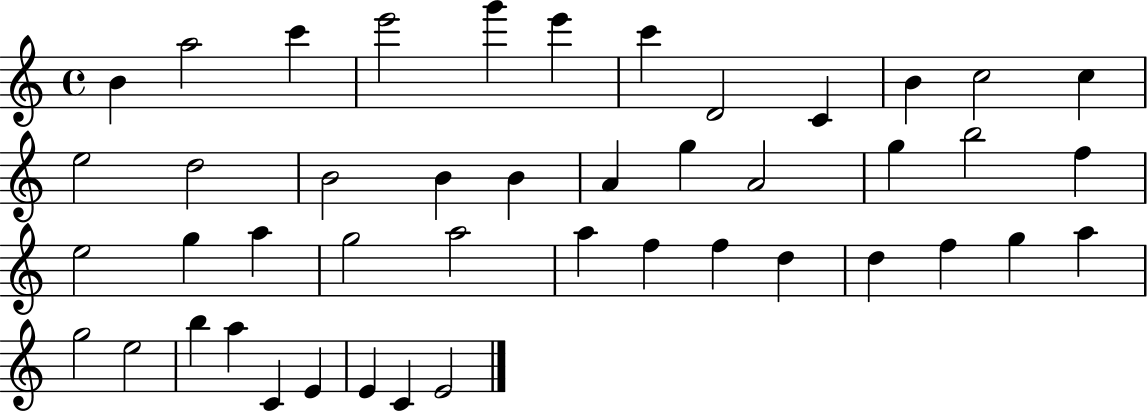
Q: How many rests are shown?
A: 0